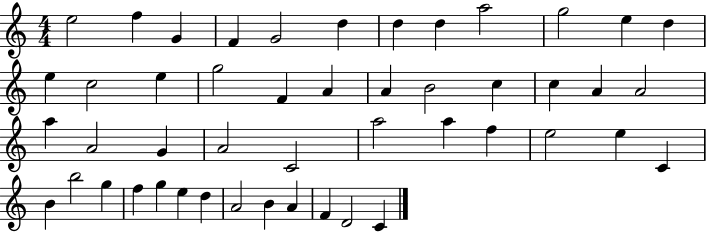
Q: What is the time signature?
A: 4/4